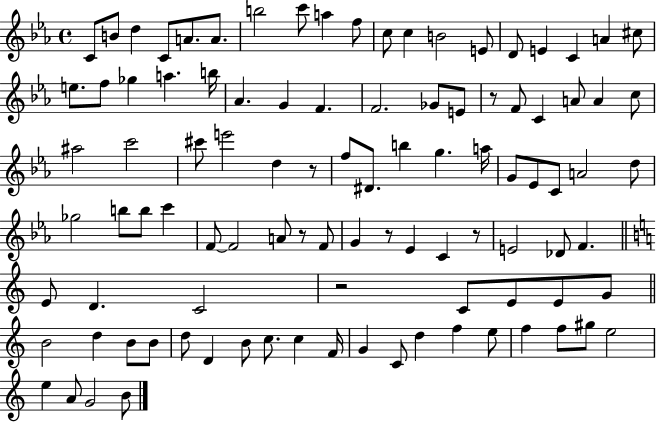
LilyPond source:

{
  \clef treble
  \time 4/4
  \defaultTimeSignature
  \key ees \major
  c'8 b'8 d''4 c'8 a'8. a'8. | b''2 c'''8 a''4 f''8 | c''8 c''4 b'2 e'8 | d'8 e'4 c'4 a'4 cis''8 | \break e''8. f''8 ges''4 a''4. b''16 | aes'4. g'4 f'4. | f'2. ges'8 e'8 | r8 f'8 c'4 a'8 a'4 c''8 | \break ais''2 c'''2 | cis'''8 e'''2 d''4 r8 | f''8 dis'8. b''4 g''4. a''16 | g'8 ees'8 c'8 a'2 d''8 | \break ges''2 b''8 b''8 c'''4 | f'8~ f'2 a'8 r8 f'8 | g'4 r8 ees'4 c'4 r8 | e'2 des'8 f'4. | \break \bar "||" \break \key a \minor e'8 d'4. c'2 | r2 c'8 e'8 e'8 g'8 | \bar "||" \break \key c \major b'2 d''4 b'8 b'8 | d''8 d'4 b'8 c''8. c''4 f'16 | g'4 c'8 d''4 f''4 e''8 | f''4 f''8 gis''8 e''2 | \break e''4 a'8 g'2 b'8 | \bar "|."
}